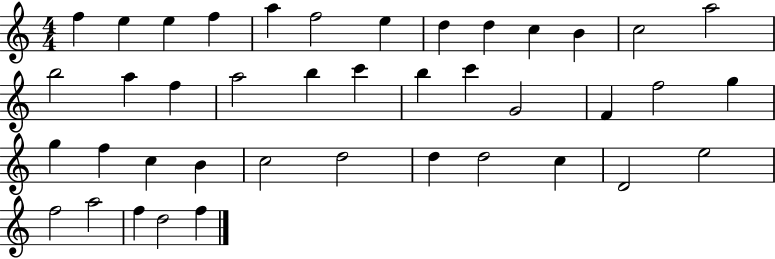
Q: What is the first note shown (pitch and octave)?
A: F5